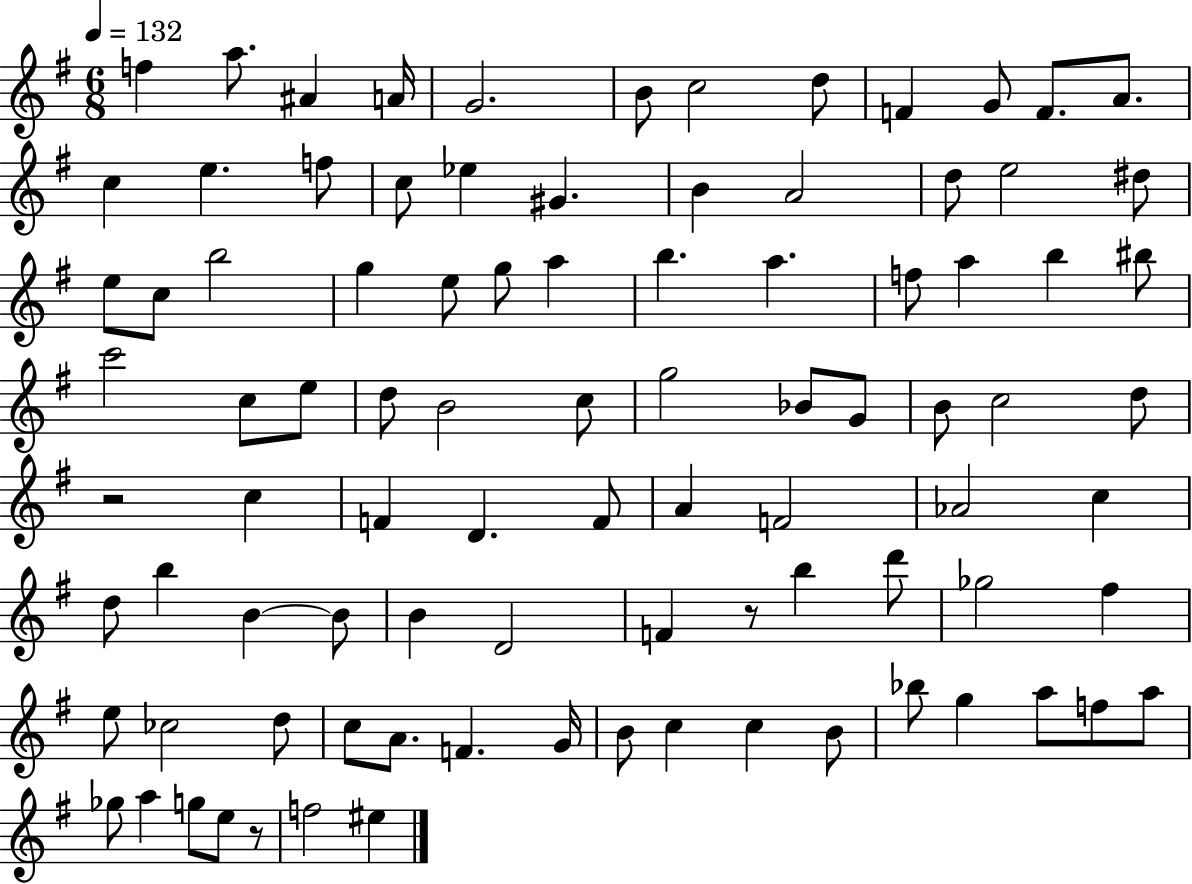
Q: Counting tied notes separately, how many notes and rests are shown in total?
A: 92